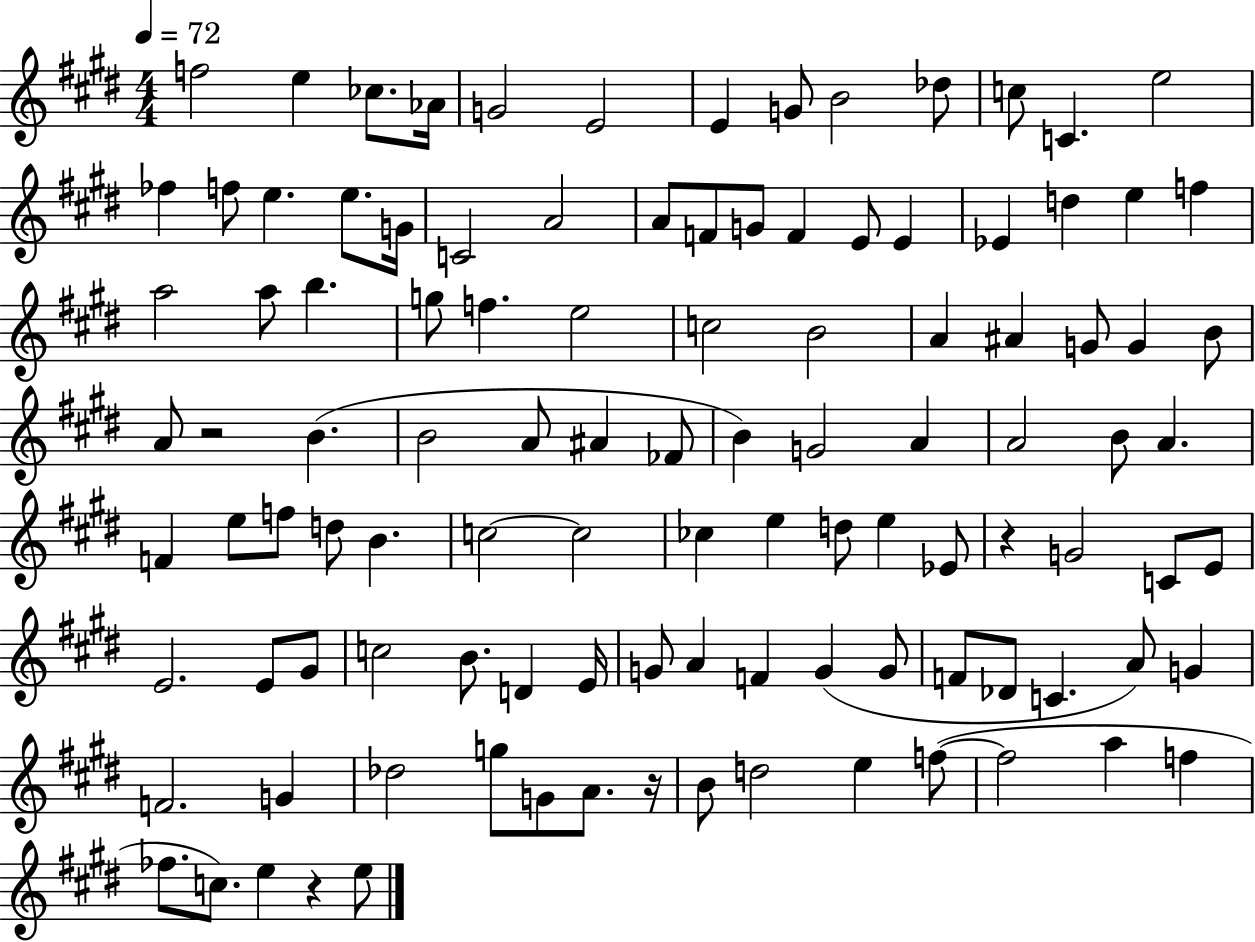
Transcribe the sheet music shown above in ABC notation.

X:1
T:
M:4/4
L:1/8
Q:1/4=72
K:E
=f4 e2 _c3/2 _A/2 | =G4 E4 | E2 =G B4 _d | =c =C3 e4 |
_f2 =f e3 e3/2 =G/2 | =C4 A4 | A =F =G =F2 E E2 | _E2 =d2 =e2 =f2 |
a4 a b3 | =g =f3 e4 | =c4 B4 | A2 ^A2 =G =G2 B |
A z4 (B3 | B4 A ^A2 _F | B2) =G4 A2 | A4 B A3 |
=F2 e =f =d B3 | =c4- =c4 | _c2 e2 =d e2 _E | z2 =G4 =C E |
E6 E G | =c4 B3/2 =D2 E/2 | =G A2 =F2 (=G2 =G | =F _D =C3 A) =G2 |
=F6 =G2 | _d4 =g =G A3/2 z/2 | B =d4 e2 (=f- | =f4 a2 =f2 |
_f3/2 =c3/2) e2 z2 e |]